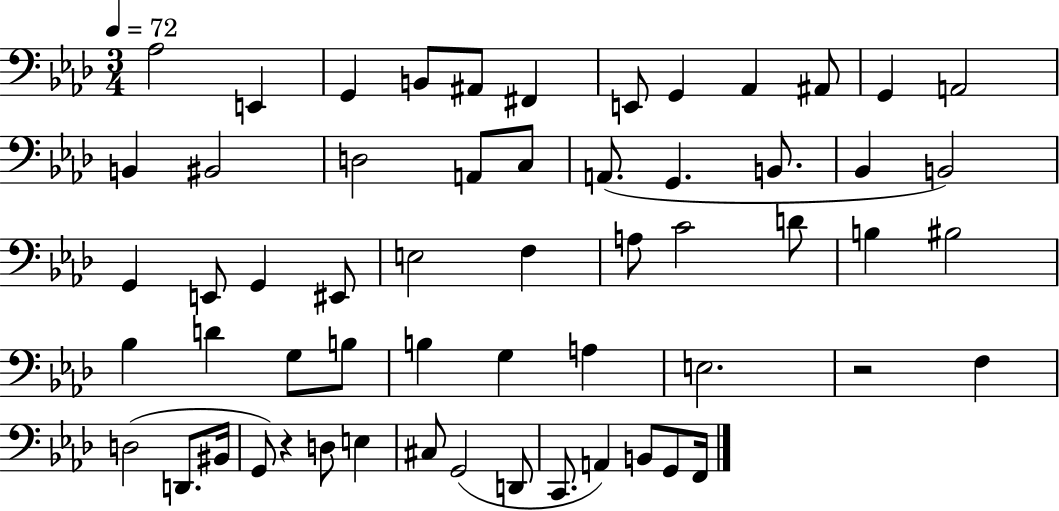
Ab3/h E2/q G2/q B2/e A#2/e F#2/q E2/e G2/q Ab2/q A#2/e G2/q A2/h B2/q B#2/h D3/h A2/e C3/e A2/e. G2/q. B2/e. Bb2/q B2/h G2/q E2/e G2/q E#2/e E3/h F3/q A3/e C4/h D4/e B3/q B#3/h Bb3/q D4/q G3/e B3/e B3/q G3/q A3/q E3/h. R/h F3/q D3/h D2/e. B#2/s G2/e R/q D3/e E3/q C#3/e G2/h D2/e C2/e. A2/q B2/e G2/e F2/s